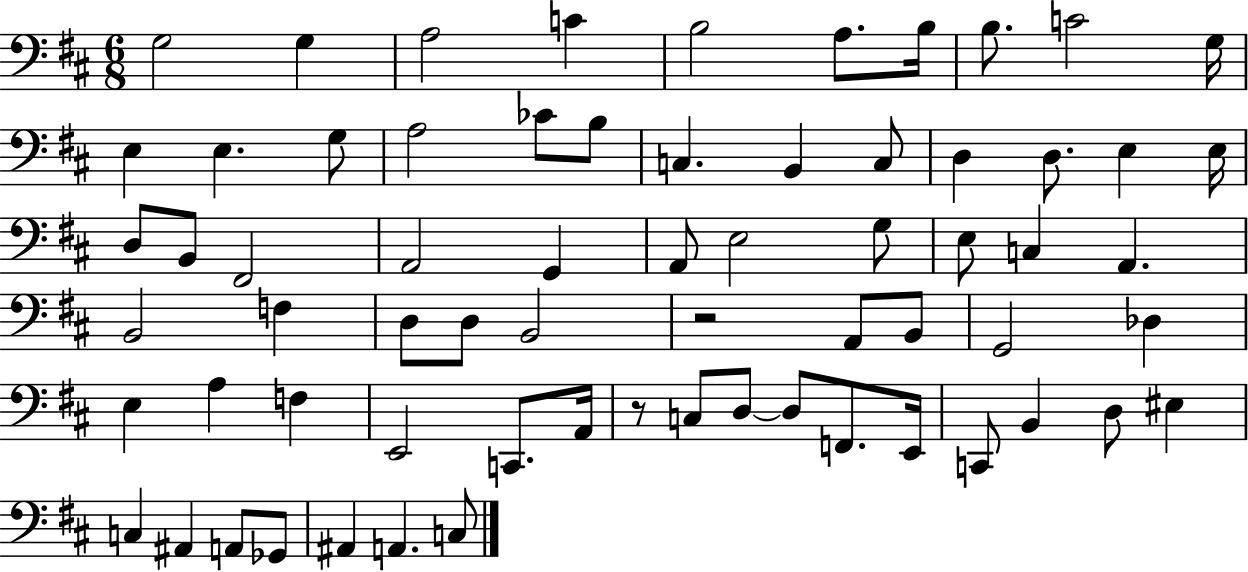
X:1
T:
M:6/8
L:1/8
K:D clef=bass
G,4 G,2 | A,4 =C2 | B,4 A,3/2 B,/2 | B,3/2 =C4 G,/2 |
E,2 E,3 G, | A,4 _C B, | =C,3 B,,2 =C, | D,2 D,3/2 E,2 E,/2 |
D, B,, F,,4 | A,,4 G,,2 | A,, E,4 G, | E, =C,2 A,,3 |
B,,4 =F,2 | D, D, B,,4 | z4 A,, B,, | G,,4 _D,2 |
E,2 A,2 =F,2 | E,,4 =C,,3/2 A,,/2 | z =C, D,- D, =F,,3/2 E,,/2 | =C,, B,,2 D, ^E,2 |
=C,2 ^A,,2 =A,, _G,, | ^A,,2 =A,,3 =C, |]